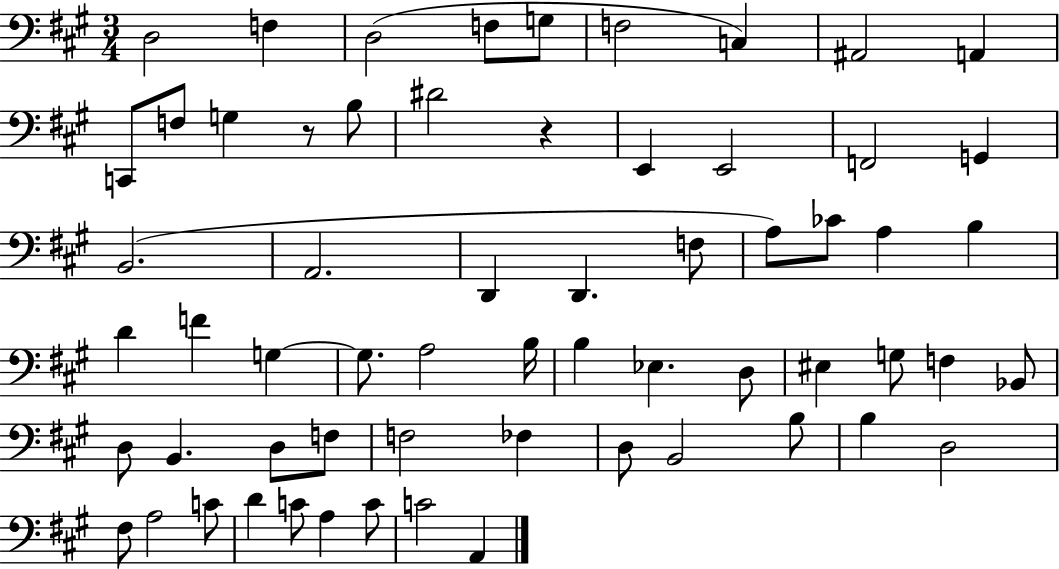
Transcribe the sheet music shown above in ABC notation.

X:1
T:
M:3/4
L:1/8
K:A clef=bass
D,4 =F,2 | (D,4 =F, =G, | =F,4 =C,2) | ^A,,4 =A,,2 |
=C,, =F, =G,2 z B, | ^D4 z2 | E,,2 E,,4 | =F,,4 =G,,2 |
(B,,6 | A,,6 | D,,2 D,,3 =F, | A,) _C A,2 B,2 |
D2 =F2 =G,2- | =G,3/2 A,4 B,/2 | B,2 _E,3 D, | ^E,2 =G, =F,2 _B,, |
D, B,,3 D, =F, | =F,4 _F,2 | D, B,,4 B, | B,2 D,4 |
F, A,4 =C | D2 =C A,2 =C | =C4 A,,2 |]